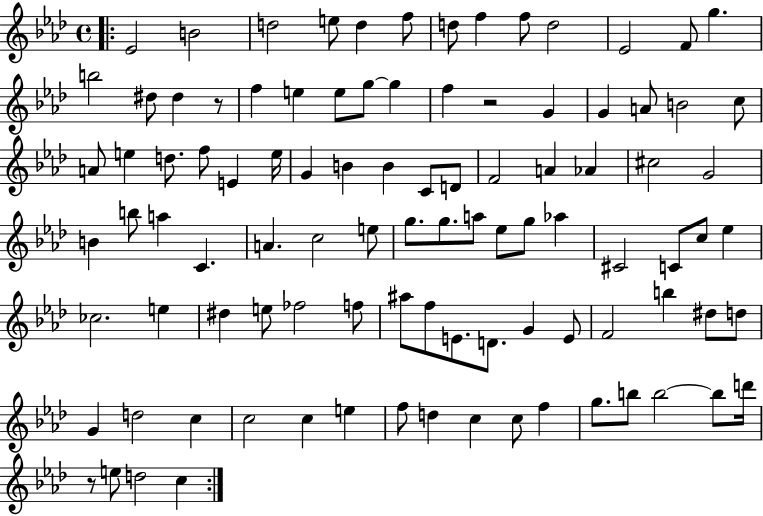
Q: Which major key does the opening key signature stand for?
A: Ab major